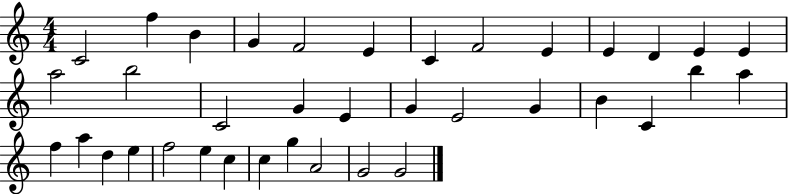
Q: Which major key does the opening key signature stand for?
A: C major